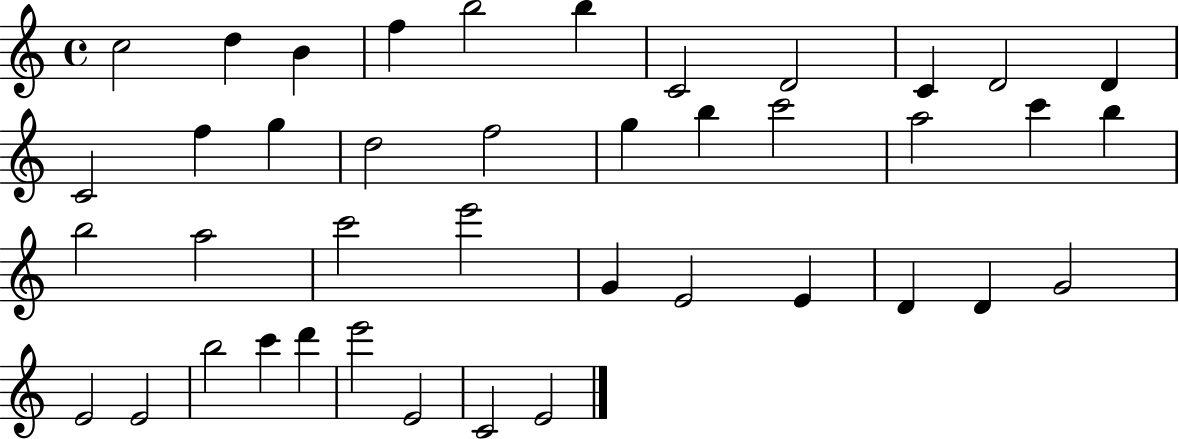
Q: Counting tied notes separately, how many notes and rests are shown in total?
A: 41